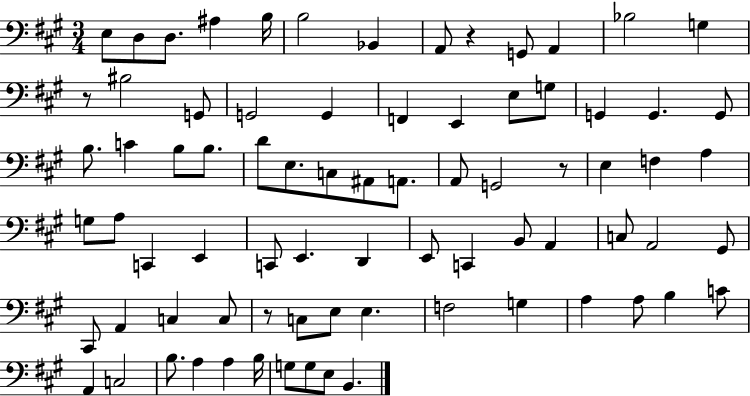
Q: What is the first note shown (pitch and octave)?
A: E3